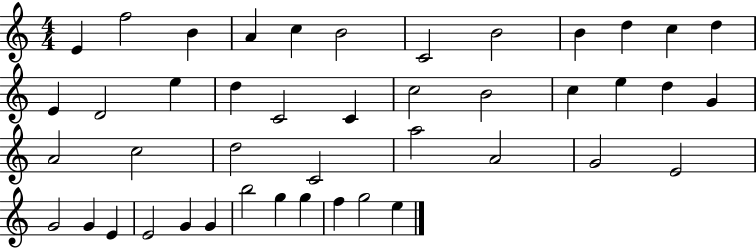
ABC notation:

X:1
T:
M:4/4
L:1/8
K:C
E2 f4 B2 | A2 c2 B4 | C4 B4 | B2 d2 c2 d2 |
E2 D4 e2 | d2 C4 C2 | c4 B4 | c2 e2 d2 G2 |
A4 c4 | d4 C4 | a4 A4 | G4 E4 |
G4 G2 E2 | E4 G2 G2 | b4 g2 g2 | f2 g4 e2 |]